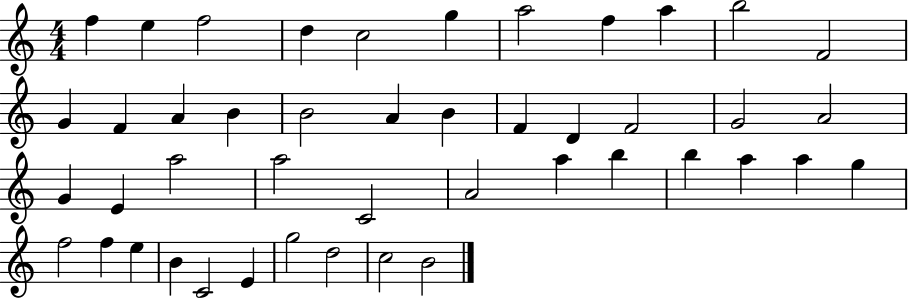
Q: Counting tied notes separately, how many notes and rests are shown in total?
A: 45